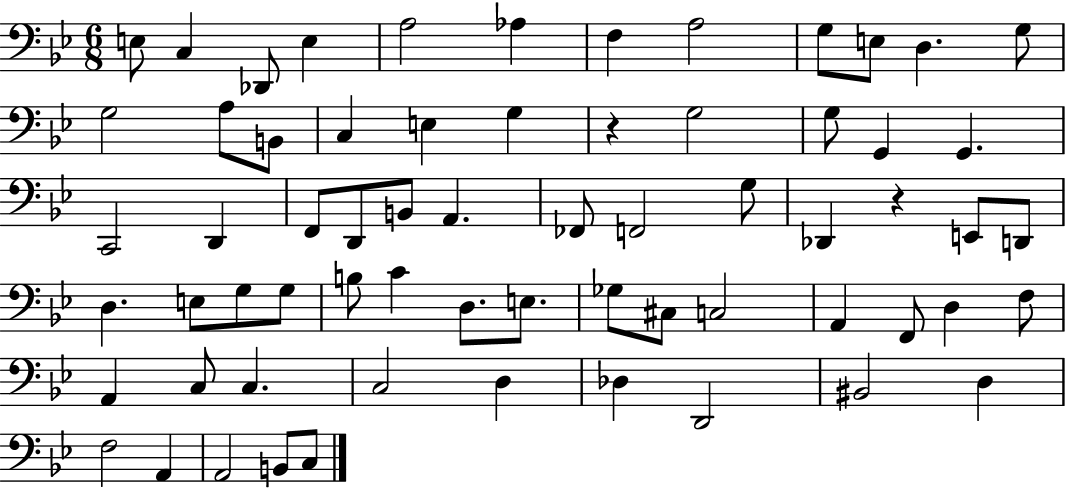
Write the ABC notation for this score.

X:1
T:
M:6/8
L:1/8
K:Bb clef=bass
=E, C,2 _D,, =E,2 | A,4 _A,2 | F,2 A,4 | G, =E, D,3 G, |
G,4 A, =B,, | C,2 =E,2 G,2 | z2 G,4 | G, G,,2 G,,3 |
C,,4 D,,2 | F,, D,, =B,, A,,3 | _F,, =F,,4 G, | _D,,2 z2 =E,, =D,, |
D,3 =E, G, G, | =B, C2 D,3/2 =E,3/2 | _G, ^C, =C,4 | A,,2 F,, D,2 F, |
A,,2 C, C,3 | C,4 D,2 | _D,2 =D,,4 | ^B,,4 D,2 |
F,4 A,,2 | A,,4 =B,, C, |]